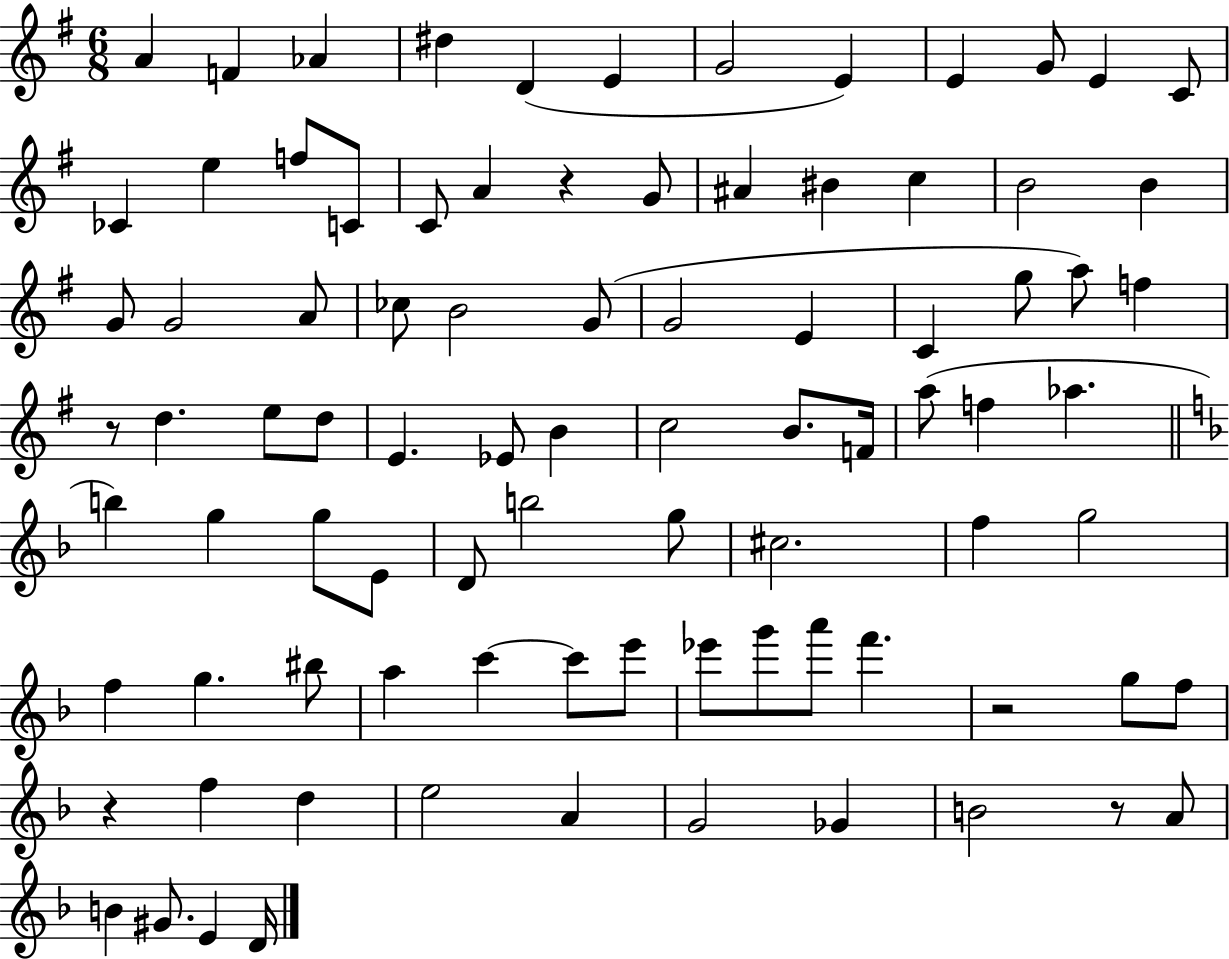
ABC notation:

X:1
T:
M:6/8
L:1/8
K:G
A2 =F2 _A2 | ^d2 (=D2 E2 | G4 E2) | E2 G E2 C |
_C2 e2 =f =C | C A2 z2 G | ^A2 ^B2 c2 | B4 B2 |
G G4 A | _c B4 (G | G4 E2 | C2 g a) =f2 |
z d3 e d | E3 _E B2 | c4 B3/2 =F/2 | (a =f2 _a3 ||
K:F
=b2) g2 g E | D =b4 g | ^c6 | f2 g4 |
f2 g3 ^b | a2 c'2- c' e' | _e' g' a' f'3 | z4 g f |
z2 f2 d2 | e4 A2 | G4 _G2 | =B4 z A |
=B2 ^G3/2 E2 D/2 |]